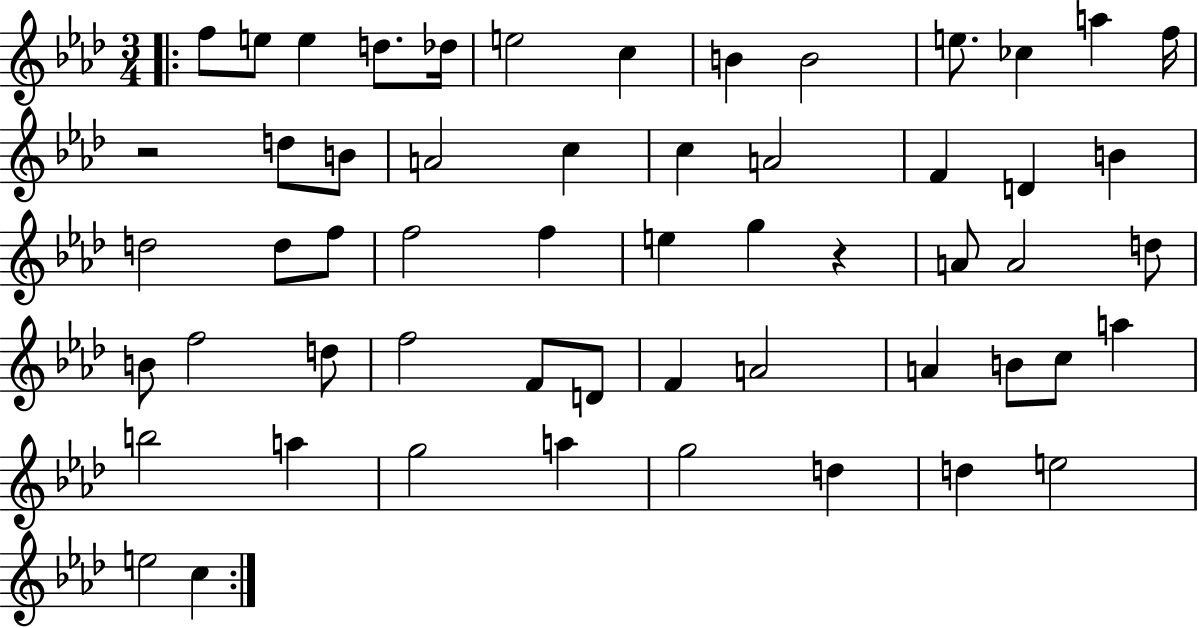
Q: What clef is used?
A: treble